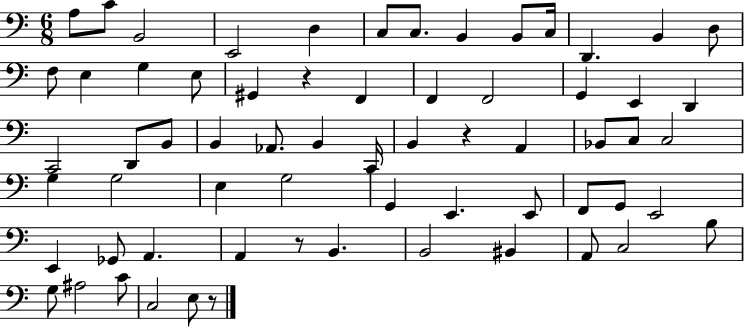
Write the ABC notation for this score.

X:1
T:
M:6/8
L:1/8
K:C clef=bass
A, C B,,4 | E,,4 D,2 | C, C,3/2 B,,2 B,, C,/2 | D,,3 B,,2 D, |
F, E,2 G,2 E, | ^G,,2 z2 F,,2 | F,,2 F,,4 | G,,2 E,,2 D,,2 |
C,,4 D,, B,, | B,,2 _A,,3/2 B,,2 C,,/2 | B,,2 z2 A,,2 | _B,, C, C,4 |
G,2 G,4 | E,2 G,4 | G,,2 E,,3 E,, | F,, G,, E,,4 |
E,,2 _G,, A,,3 | A,,2 z B,,3 | B,,4 ^B,,2 | A,, C,4 B, |
G, ^A,4 C | C,4 E, z |]